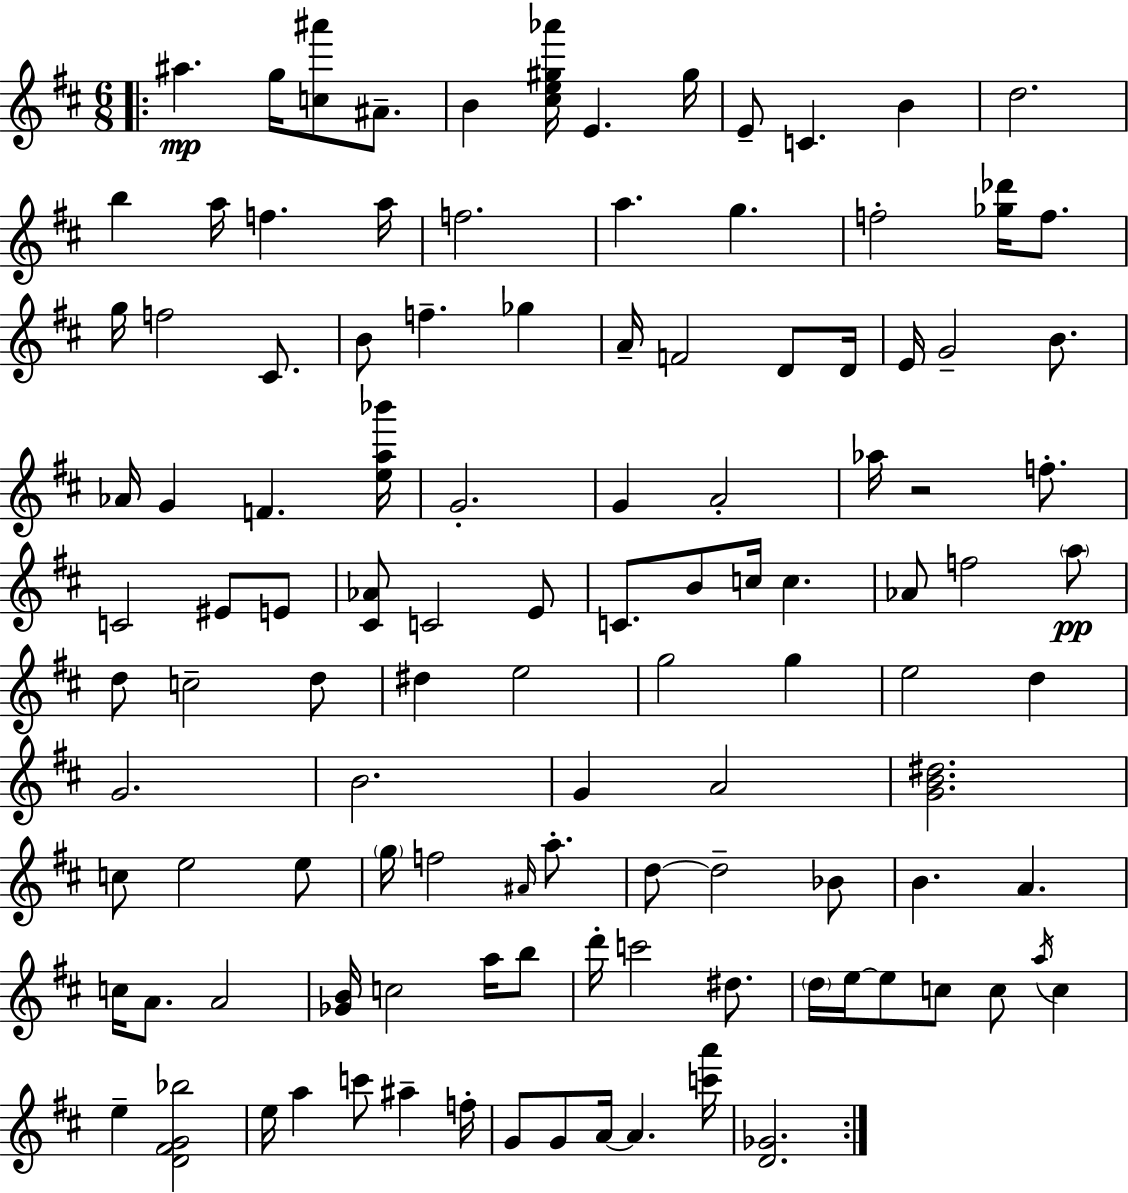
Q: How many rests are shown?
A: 1